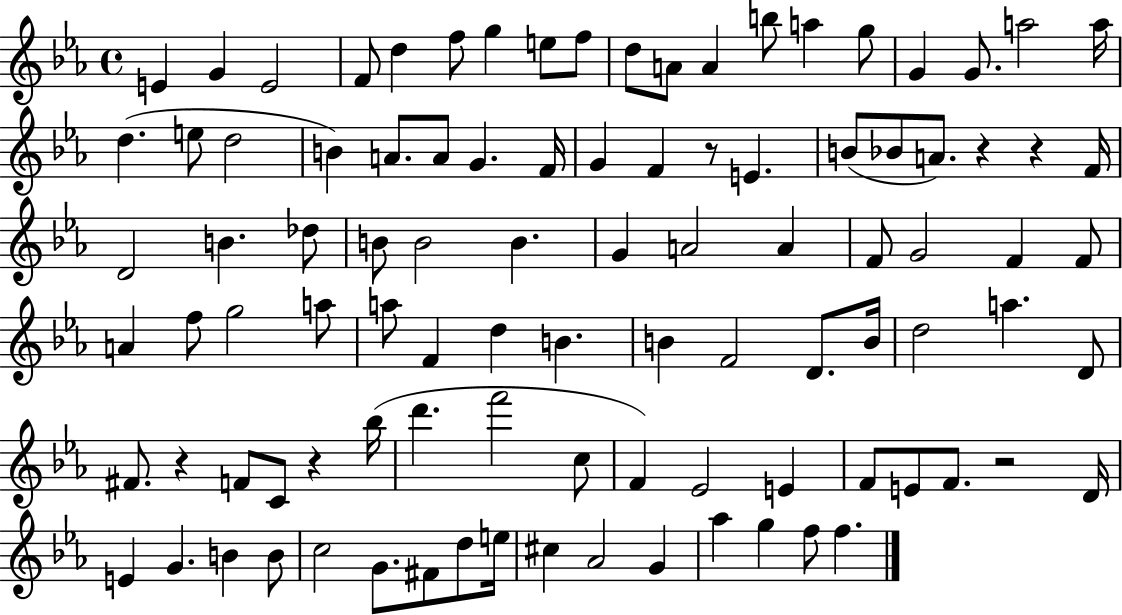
X:1
T:
M:C
L:1/8
K:Eb
=E2 G2 =E4 | F d2 f g2 =e f | d =A =A2 =b =a2 g | G2 G3/2 =a4 =a/2 |
(d3 =e d4 | =B2) =A3/2 =A G3 F/2 | G2 F2 z =E3 | (=B _B =A3/2) z2 z2 F/2 |
D4 =B3 _d | =B =B4 =B3 | G2 =A4 =A2 | F G4 F2 F |
=A2 f g4 =a | =a F2 d2 =B3 | =B2 F4 D3/2 =B/2 | d4 =a3 D |
^F3/2 z2 =F C z2 (b/2 | d'3 f'4 c | F2) E4 =E2 | F =E F3/2 z4 D/2 |
=E2 G3 =B2 =B | c4 G3/2 ^F d =e/2 | ^c2 A4 G2 | a2 g2 f f3 |]